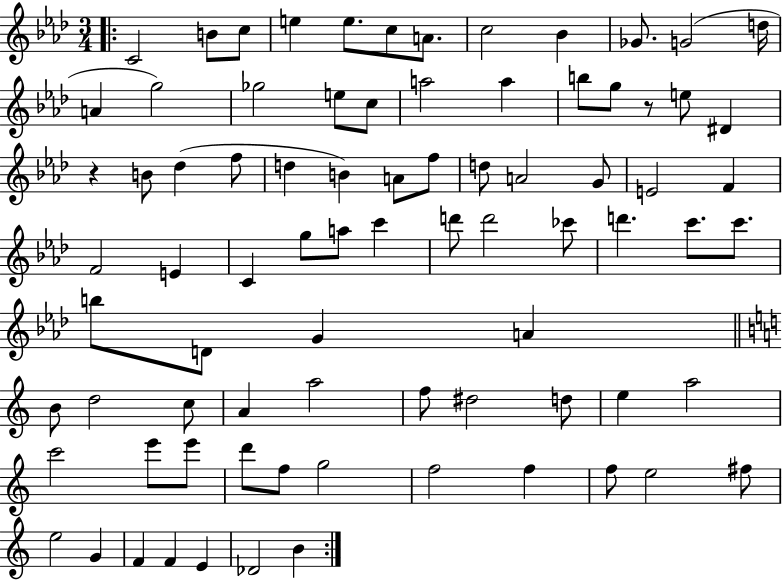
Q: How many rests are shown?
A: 2